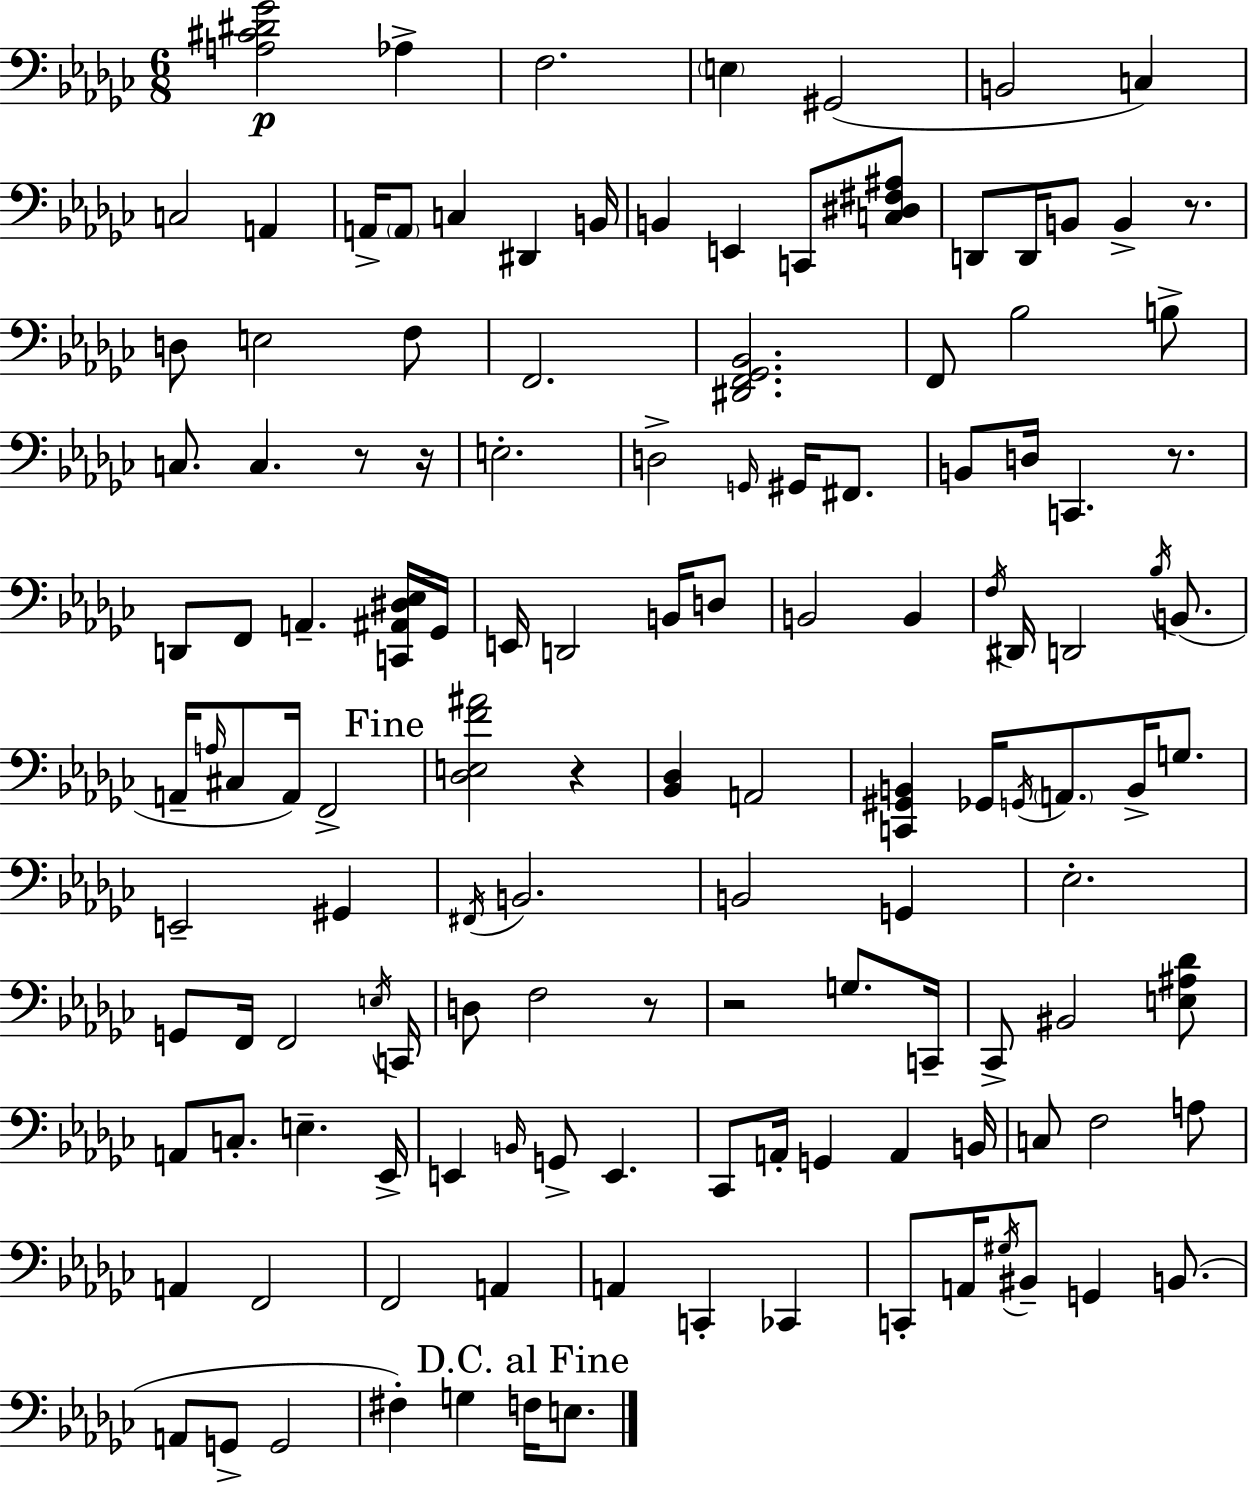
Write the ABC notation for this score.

X:1
T:
M:6/8
L:1/8
K:Ebm clef=bass
!p![=A,^C^DG]4 !accent!_A,2 | F,6 | =E,2 (^G,,4 | =B,,4 =C,2) |
=C,4 =A,,2 | !accent!=A,,/2 =A,, =C,2 ^D,,2 =B,,/2 | =B,,2 =E,,2 =C,, [=C,^D,^F,^A,] | =D,, =D,,/2 =B,, !accent!=B,,2 z3/2 |
=D, =E,4 F, | F,,6 | [^D,,F,,G,,B,,]6 | F,, B,4 !accent!=B, |
=C,3/2 =C,3 z z/2 | .=E,6 | !accent!=D,4 {=G,,/2} ^G,,/2 ^F,,3/2 | =B,, =D,/2 =C,,3 z3/2 |
=D,, F,, !tenuto!=A,,3 [=C,,^A,,^D,E,]/2 G,,/2 | =E,,/2 =D,,4 =B,,/2 =D, | =B,,4 =B,,2 | {/F,/2} ^D,,/2 =D,,4 {/B,/2} (=B,,3/2 |
!tenuto!=A,,/2 {=A,/2} ^C, =A,,/2) !accent!F,,4 "^Fine"| [D,=E,F^A]4 z2 | [B,,D,]2 =A,,4 | [=C,,^G,,=B,,]2 _G,,/2 {/=G,,/2} =A,,3/2 !accent!=B,,/2 =G,3/2 |
!tenuto!=E,,4 ^G,,2 | {/^F,,/2} =B,,6 | =B,,4 =G,,2 | .E,6 |
=G,, F,,/2 F,,4 {/=E,/2} =C,,/2 | =D, F,4 z | z4 =G,3/2 !tenuto!=C,,/2 | !accent!C,, ^B,,4 [=E,^A,D] |
=A,, .=C,3/2 !tenuto!=E,3 !accent!_E,,/2 | =E,,2 {=B,,/2} !accent!=G,, =E,,3 | C,, .=A,,/2 =G,,2 =A,,2 =B,,/2 | =C, F,4 =A, |
=A,,2 F,,4 | F,,4 =A,,2 | =A,,2 .=C,,2 _C,,2 | .=C,, =A,,/2 {/^G,/2} !tenuto!^B,, =G,,2 (=B,,3/2 |
=A,, !accent!=G,, =G,,4 | .^F,2) =G,2 =F,/2 =E,3/2 "^D.C. al Fine"|]